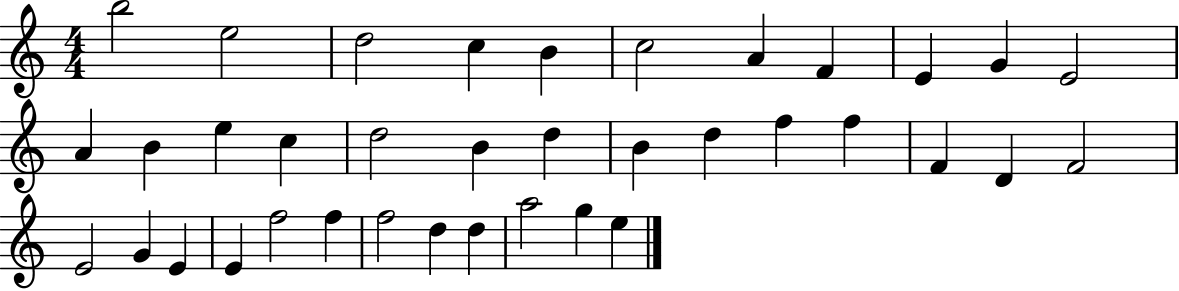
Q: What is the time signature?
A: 4/4